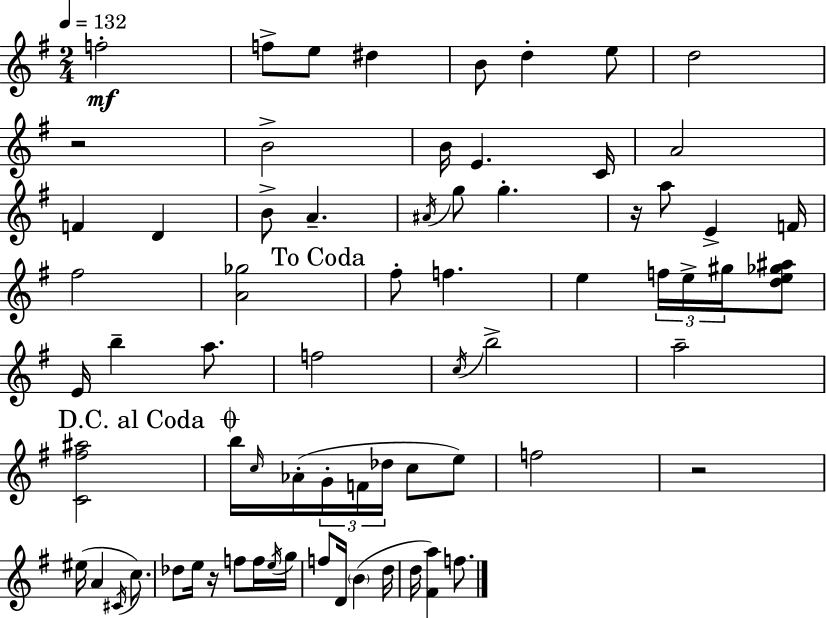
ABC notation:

X:1
T:
M:2/4
L:1/8
Q:1/4=132
K:Em
!mf!.=f4 | !accent!=f e ^d2 | B .d2 e | d4 |
z4 | !accent!B4 | B/2 E3 C/2 | A4 |
=F2 D2 | !accent!B !tenuto!A3 | {/^A/2} g .g3 | z/2 a !accent!E2 =F/2 |
f4 | [A_g]4 "^To Coda"| .f =f3 | e2 (3=f/2 !accent!e/2 ^g/2 [de_g^a] |
E/2 !tenuto!b2 a3/2 | =f4 | {/c/2} !accent!b4 | !tenuto!a4 |
[Cf^a]4 "^D.C. al Coda"| !coda!b/2 {c/2} (._A/2 (3.G/2 =F/2 _d/2 c e) | =f4 | z4 |
(^e/2 A2 {/^C/2} =c3/2) | _d e/2 z/2 =f =f/2 {/e/2} g/2 | =f D/2 (B2 d/2 | d/2 [Fa]2) =f3/2 |]